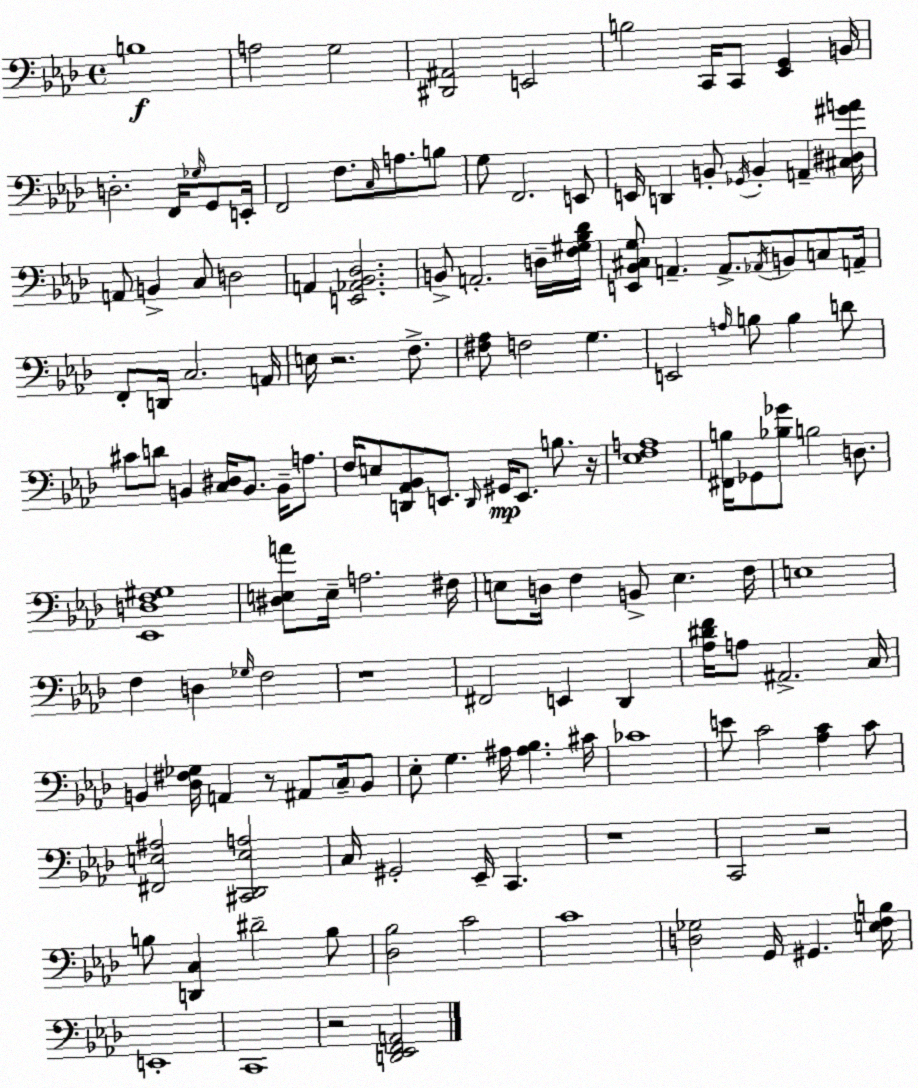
X:1
T:
M:C
L:1/8
K:Ab clef=bass
!f!=B,8 | =A,4 G,4 | [^D,,^A,,]4 =E,,4 | =B,4 C,,/2 C,, [E,,G,,]2 =B,,/2 |
.=D,6 F,,/2 {_G,/2} =G,, .=E,,/2 | F,,4 F,3/2 {C,/2} =A,3/2 =B, | G, F,,6 =E,, | =E,,/2 =D,,2 .=B,, {/_G,,/2} .=B,,2 !tenuto!=A,,2 [^C,^D,^G=A]/2 |
=A,, !accent!=B,,2 C, =D,4 | =A,,2 [=E,,_A,,B,,D,]6 | !accent!=B,, .=A,,6 !tenuto!=D,/2 [F,^G,_B,_D]/2 | [=E,,B,,^C,G,] !tenuto!=A,,3 !accent!=A,,3/2 {/_A,,/2} =B,, =C, !tenuto!=A,,/2 |
.F,, =D,,/2 C,6 =A,,/2 | =E,/2 z6 !accent!F,3/2 | [^F,A,] =F,4 G,3 | =E,,4 {=A,/2} =B, =B,2 =D |
^C =D =B,,2 [=C,^D,]/2 =B,,3/2 !tenuto!=B,,/2 =A,3/2 | F,/2 =E, [=D,,A,,B,,] =E,,3/2 {=D,,/2} !mp!^G,,/2 =E,,3/2 =B,3/2 z/2 | [E,F,=A,]8 | [^F,,=B,]/2 _G,, [_B,_G] =B,4 =D,3/2 |
[E,,=D,F,^G,]8 | [^D,=E,=A] !tenuto!=E,/2 =A,6 ^F,/2 | =E, =D,/2 F,2 !accent!=B,, =E,3 F,/2 | =E,8 |
F,2 =D,2 {_G,/2} F,4 | z8 | ^F,,4 =E,,2 D,,2 | [A,^DF]/2 =A, !accent!^A,,6 C,/2 |
=B,,2 [D,^F,_G,]/2 =A,,2 z ^A,, !tenuto!C,/2 =B,, | .E, G,3 ^A,/2 [^A,B,]3 ^C/2 | _C8 | =E C4 [A,C]2 C |
[^F,,=E,^A,]4 [^C,,D,,=E,=A,]4 | C,/2 .^G,,4 !tenuto!E,,/2 C,,3 | z8 | C,,4 z4 |
=B, [=D,,C,]2 !tenuto!^D4 =B, | [D,B,]4 C4 | C8 | [=D,_G,]4 =G,,/2 ^G,,3 [=E,F,=B,]/2 |
.=E,,8 | C,,8 | z4 [=D,,E,,F,,=A,,]4 |]